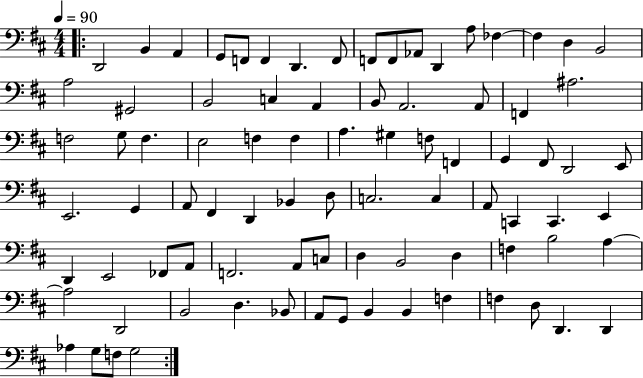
D2/h B2/q A2/q G2/e F2/e F2/q D2/q. F2/e F2/e F2/e Ab2/e D2/q A3/e Fb3/q Fb3/q D3/q B2/h A3/h G#2/h B2/h C3/q A2/q B2/e A2/h. A2/e F2/q A#3/h. F3/h G3/e F3/q. E3/h F3/q F3/q A3/q. G#3/q F3/e F2/q G2/q F#2/e D2/h E2/e E2/h. G2/q A2/e F#2/q D2/q Bb2/q D3/e C3/h. C3/q A2/e C2/q C2/q. E2/q D2/q E2/h Fb2/e A2/e F2/h. A2/e C3/e D3/q B2/h D3/q F3/q B3/h A3/q A3/h D2/h B2/h D3/q. Bb2/e A2/e G2/e B2/q B2/q F3/q F3/q D3/e D2/q. D2/q Ab3/q G3/e F3/e G3/h